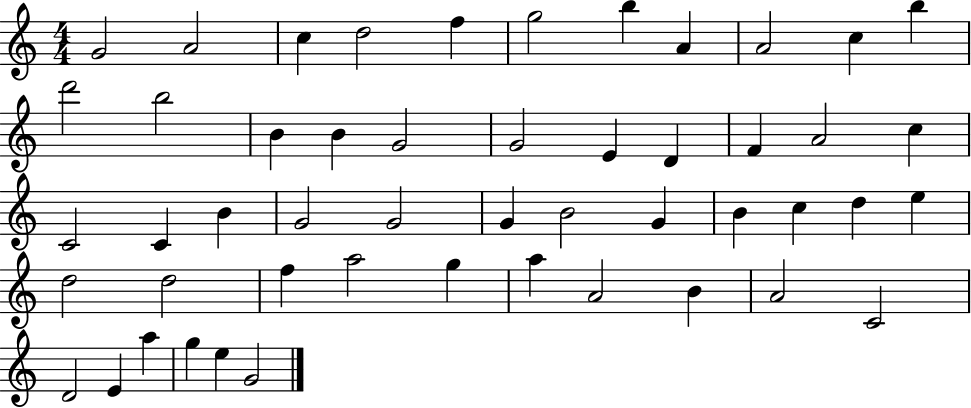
{
  \clef treble
  \numericTimeSignature
  \time 4/4
  \key c \major
  g'2 a'2 | c''4 d''2 f''4 | g''2 b''4 a'4 | a'2 c''4 b''4 | \break d'''2 b''2 | b'4 b'4 g'2 | g'2 e'4 d'4 | f'4 a'2 c''4 | \break c'2 c'4 b'4 | g'2 g'2 | g'4 b'2 g'4 | b'4 c''4 d''4 e''4 | \break d''2 d''2 | f''4 a''2 g''4 | a''4 a'2 b'4 | a'2 c'2 | \break d'2 e'4 a''4 | g''4 e''4 g'2 | \bar "|."
}